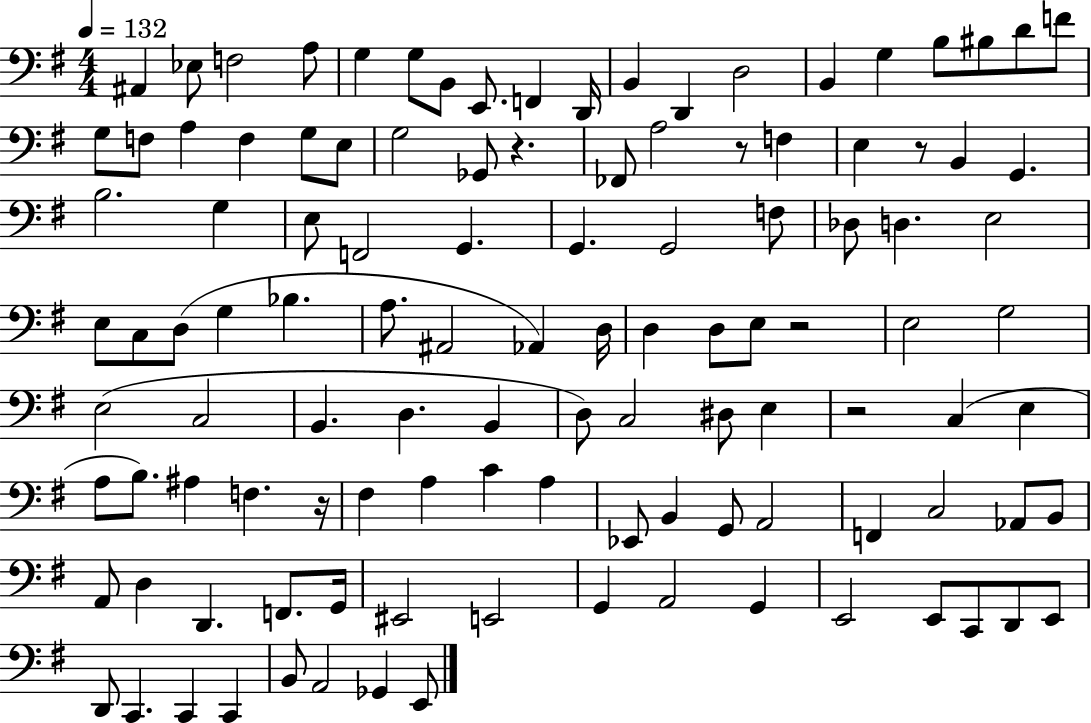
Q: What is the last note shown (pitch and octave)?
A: E2